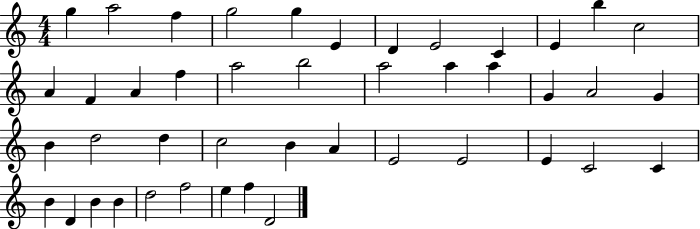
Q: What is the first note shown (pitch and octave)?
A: G5